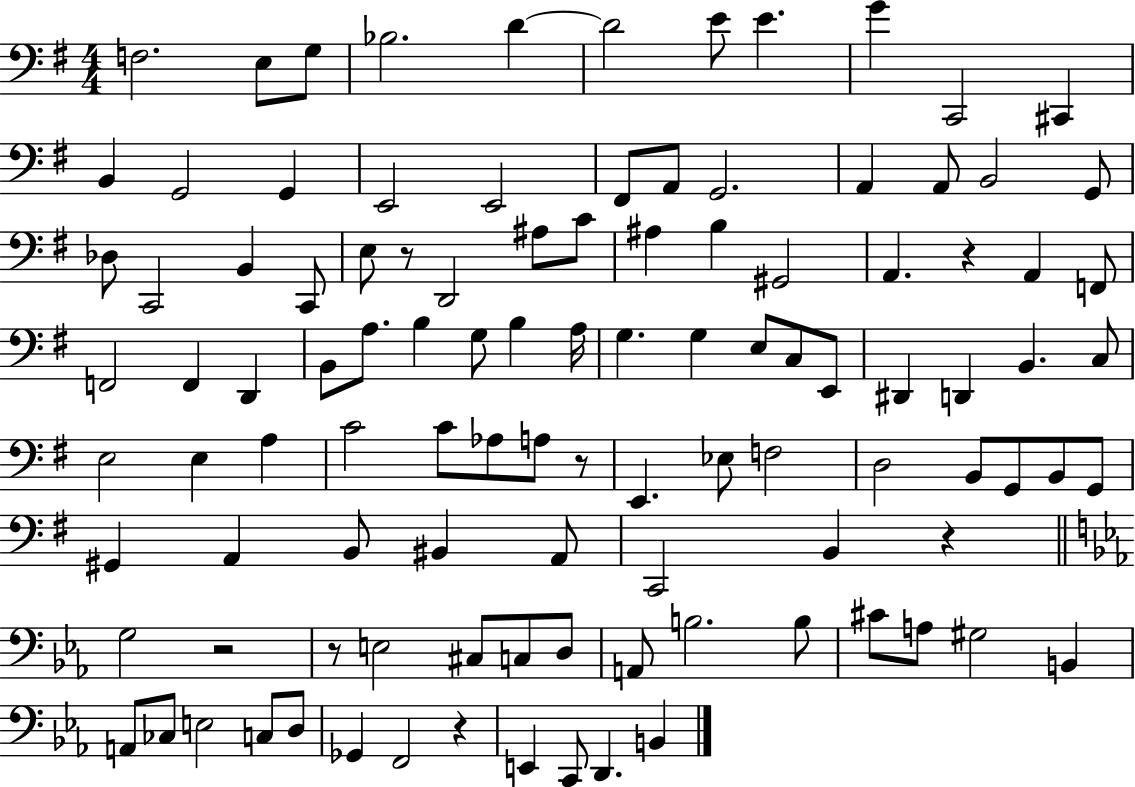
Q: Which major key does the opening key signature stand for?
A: G major